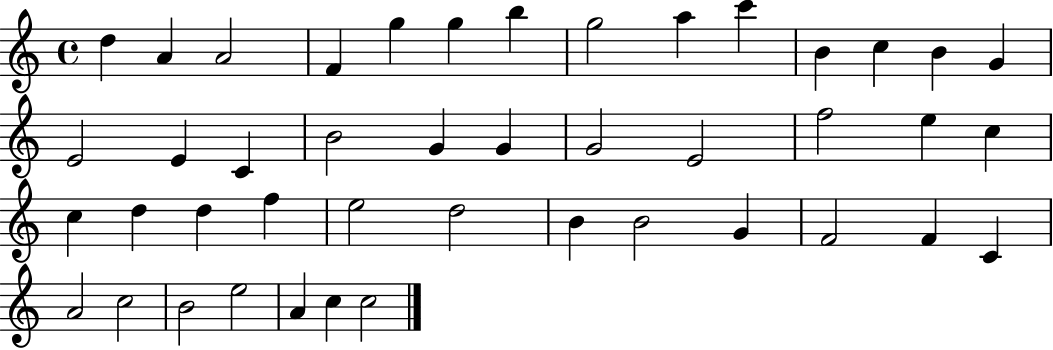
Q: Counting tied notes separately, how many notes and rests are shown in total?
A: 44